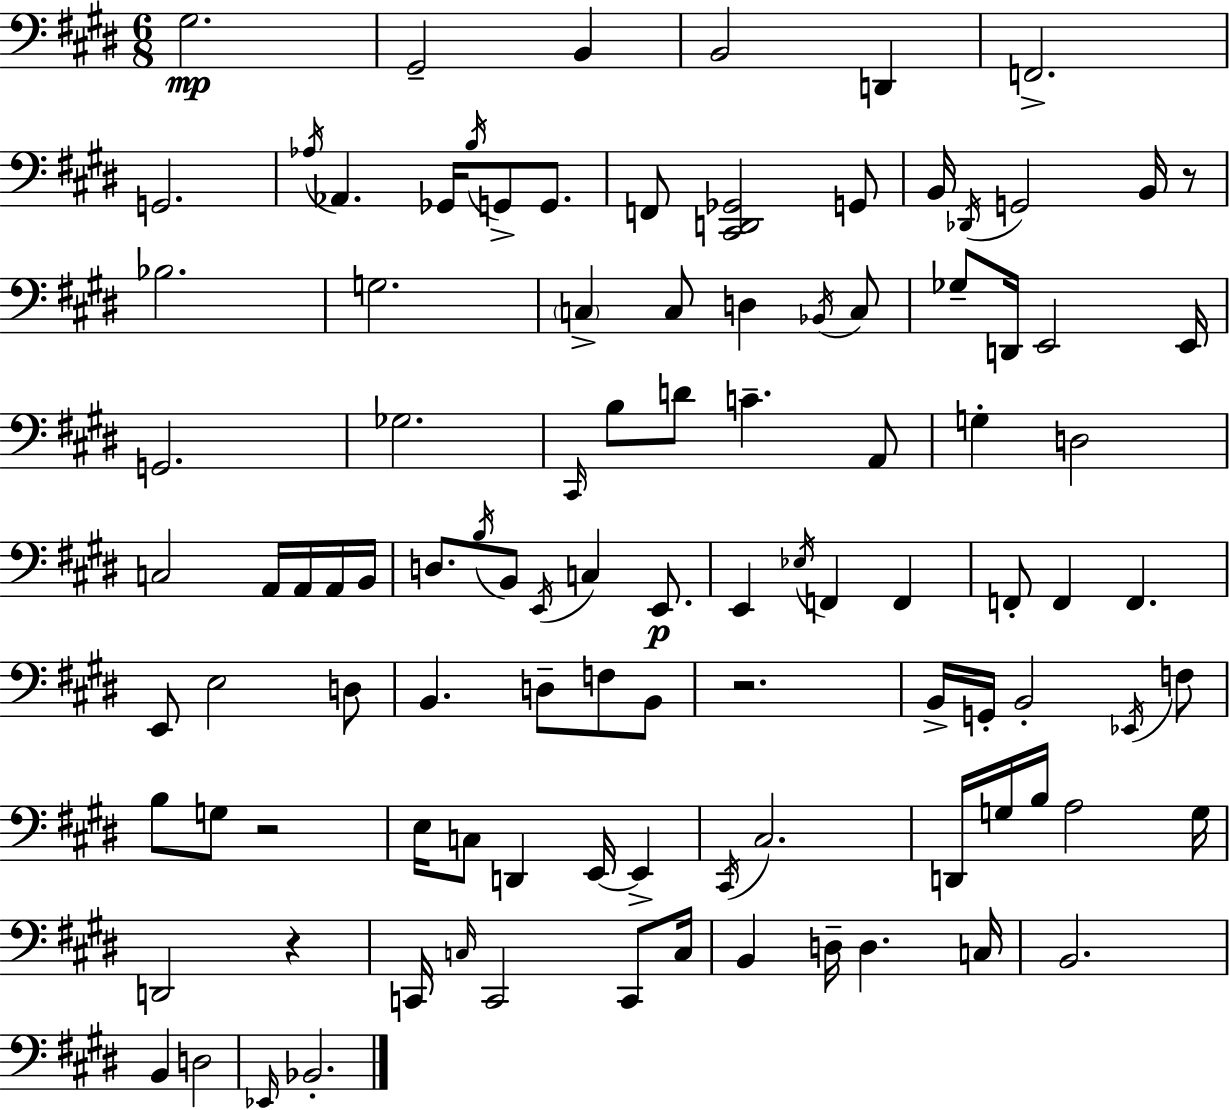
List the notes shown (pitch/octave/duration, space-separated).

G#3/h. G#2/h B2/q B2/h D2/q F2/h. G2/h. {Ab3/s} Ab2/q. Gb2/s {B3/s} G2/e G2/e. F2/e [C#2,D2,Gb2]/h G2/e B2/s {Db2/s} G2/h B2/s R/e Bb3/h. G3/h. C3/q C3/e D3/q {Bb2/s} C3/e Gb3/e D2/s E2/h E2/s G2/h. Gb3/h. {C#2/s} B3/e D4/e C4/q. A2/e G3/q D3/h C3/h A2/s A2/s A2/s B2/s D3/e. {B3/s} B2/e {E2/s} C3/q E2/e. E2/q {Eb3/s} F2/q F2/q F2/e F2/q F2/q. E2/e E3/h D3/e B2/q. D3/e F3/e B2/e R/h. B2/s G2/s B2/h {Eb2/s} F3/e B3/e G3/e R/h E3/s C3/e D2/q E2/s E2/q {C#2/s} C#3/h. D2/s G3/s B3/s A3/h G3/s D2/h R/q C2/s {C3/s} C2/h C2/e C3/s B2/q D3/s D3/q. C3/s B2/h. B2/q D3/h {Eb2/s} Bb2/h.